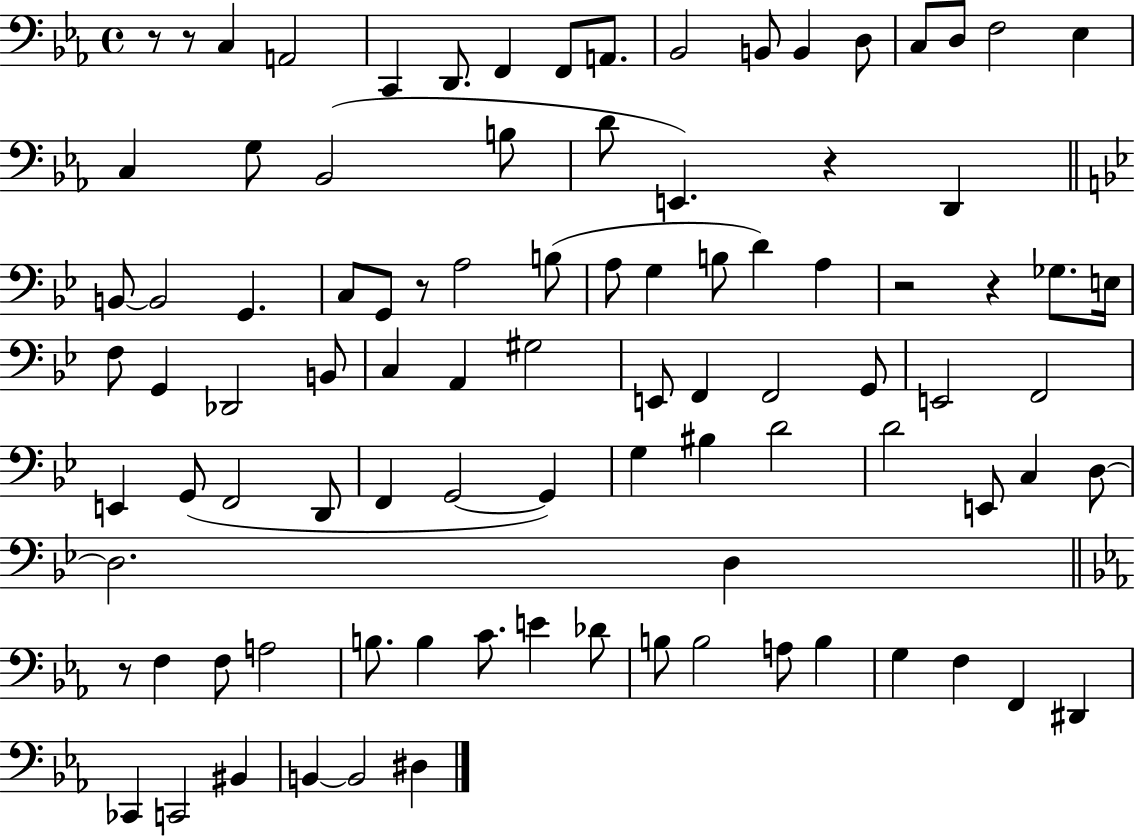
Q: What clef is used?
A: bass